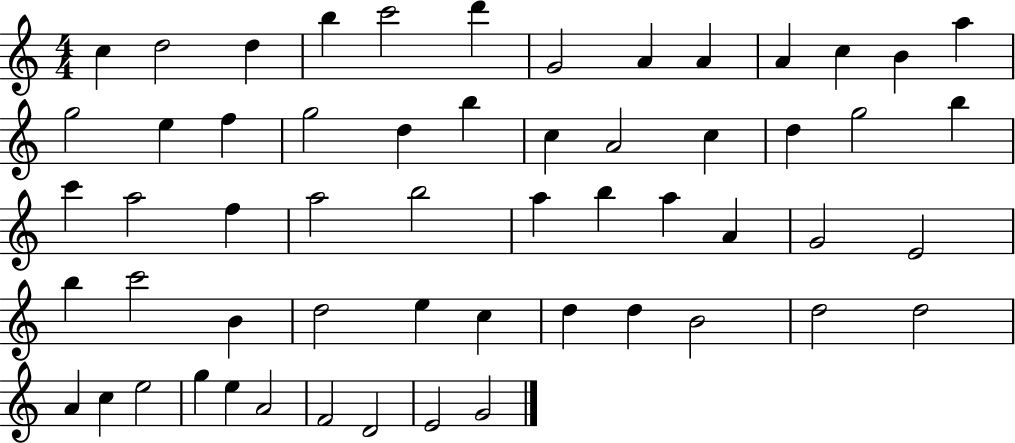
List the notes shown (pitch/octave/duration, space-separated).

C5/q D5/h D5/q B5/q C6/h D6/q G4/h A4/q A4/q A4/q C5/q B4/q A5/q G5/h E5/q F5/q G5/h D5/q B5/q C5/q A4/h C5/q D5/q G5/h B5/q C6/q A5/h F5/q A5/h B5/h A5/q B5/q A5/q A4/q G4/h E4/h B5/q C6/h B4/q D5/h E5/q C5/q D5/q D5/q B4/h D5/h D5/h A4/q C5/q E5/h G5/q E5/q A4/h F4/h D4/h E4/h G4/h